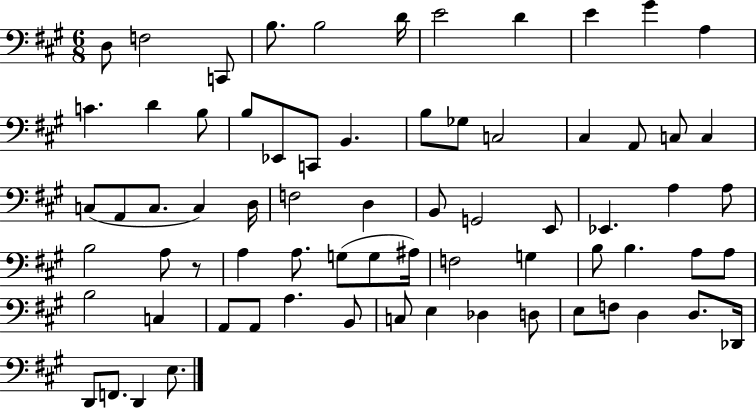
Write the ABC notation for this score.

X:1
T:
M:6/8
L:1/8
K:A clef=bass
D, =F,4 =C,, | B,3/2 B,4 D/2 | E4 D2 | E2 G2 A,2 |
=C3 D2 B, | B, _E,, =C,, B,,3 | B, _G, =C,4 | C,2 A,, =C, =C,2 |
(=C, A,, =C,3/2 =C,2) D,/2 | =F,4 D,2 | B,, =G,,4 E,, | _E,,3 A,2 A, |
B,4 A, z | A,2 A,3/2 (=G, =G, ^A,/2) | =F,4 =G,2 | B, B,3 A, A, |
B,4 =C,2 | A,, A,, A,3 B,, | =C, E,2 _D,2 =D, | E, =F, D,2 D,3/2 _D,,/2 |
D,, =F,,3/2 D,,2 E,3/2 |]